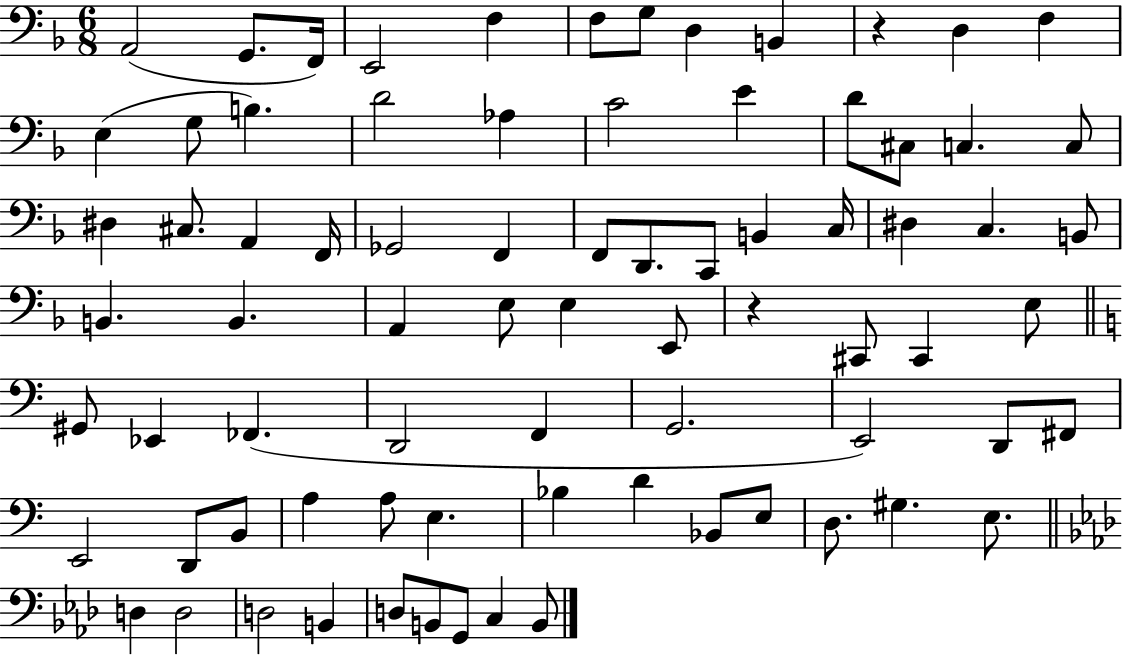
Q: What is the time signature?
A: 6/8